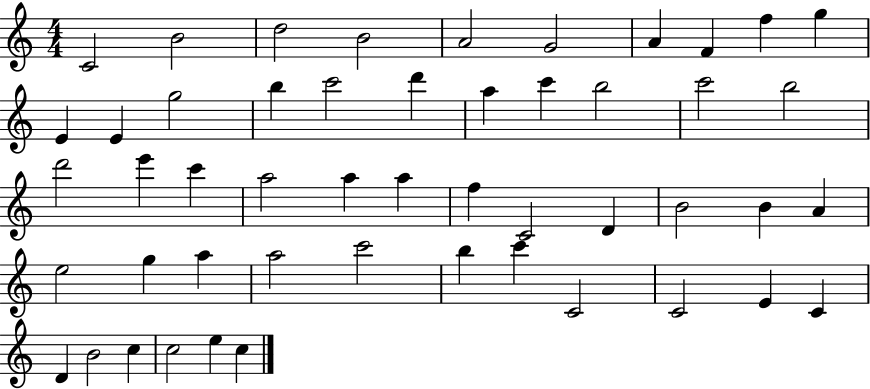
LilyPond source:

{
  \clef treble
  \numericTimeSignature
  \time 4/4
  \key c \major
  c'2 b'2 | d''2 b'2 | a'2 g'2 | a'4 f'4 f''4 g''4 | \break e'4 e'4 g''2 | b''4 c'''2 d'''4 | a''4 c'''4 b''2 | c'''2 b''2 | \break d'''2 e'''4 c'''4 | a''2 a''4 a''4 | f''4 c'2 d'4 | b'2 b'4 a'4 | \break e''2 g''4 a''4 | a''2 c'''2 | b''4 c'''4 c'2 | c'2 e'4 c'4 | \break d'4 b'2 c''4 | c''2 e''4 c''4 | \bar "|."
}